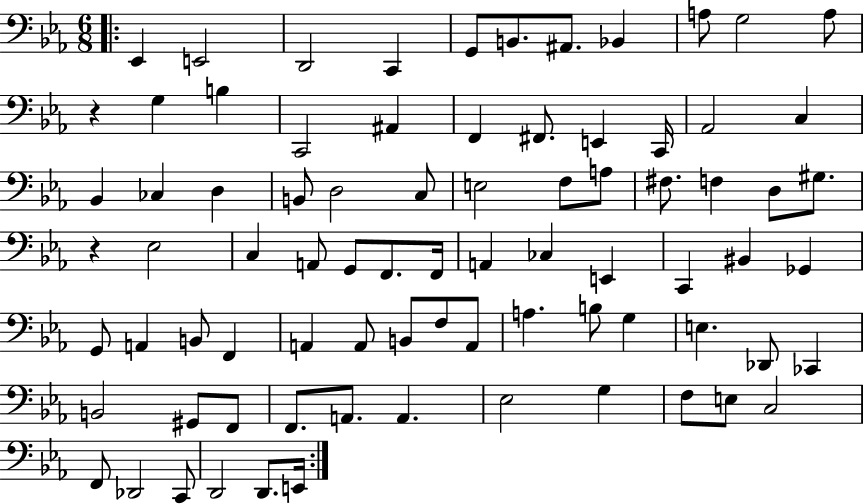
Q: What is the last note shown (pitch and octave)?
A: E2